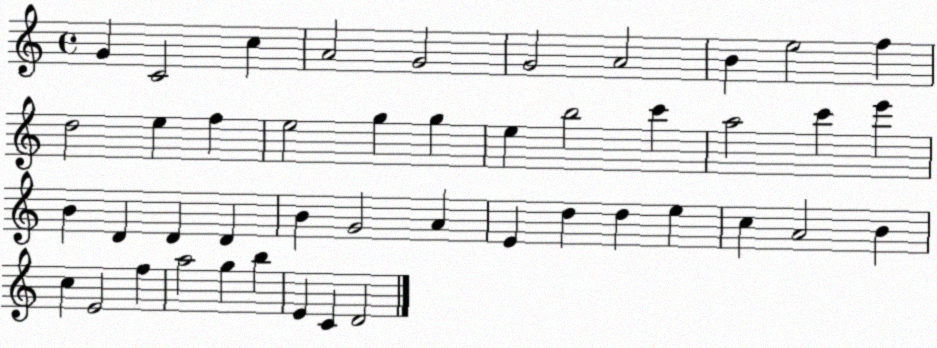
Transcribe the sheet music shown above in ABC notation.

X:1
T:
M:C
L:1/8
K:C
G2 C4 c2 | A4 G4 | G4 A4 | B2 e4 f2 |
d4 e2 f2 | e4 g2 g2 | e2 b4 c'2 | a4 c'2 e'2 |
B2 D2 D2 D2 | B2 G4 A2 | E2 d2 d2 e2 | c2 A4 B2 |
c2 E4 f2 | a4 g2 b2 | E2 C2 D4 |]